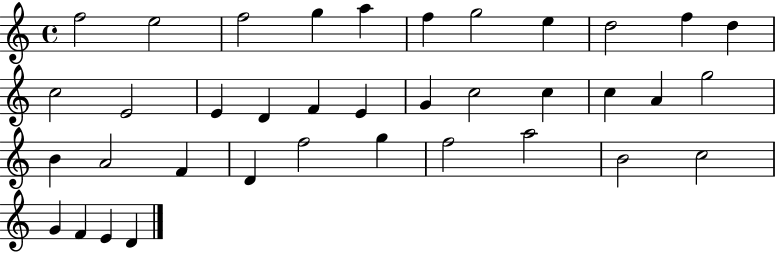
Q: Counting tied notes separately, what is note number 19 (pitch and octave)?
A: C5